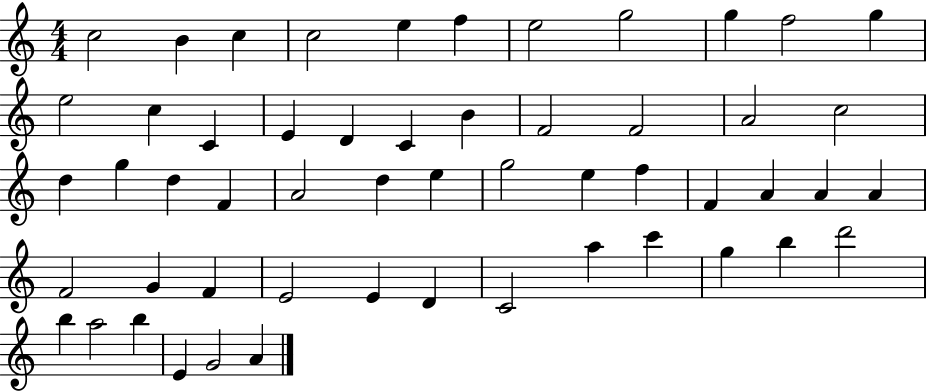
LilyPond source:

{
  \clef treble
  \numericTimeSignature
  \time 4/4
  \key c \major
  c''2 b'4 c''4 | c''2 e''4 f''4 | e''2 g''2 | g''4 f''2 g''4 | \break e''2 c''4 c'4 | e'4 d'4 c'4 b'4 | f'2 f'2 | a'2 c''2 | \break d''4 g''4 d''4 f'4 | a'2 d''4 e''4 | g''2 e''4 f''4 | f'4 a'4 a'4 a'4 | \break f'2 g'4 f'4 | e'2 e'4 d'4 | c'2 a''4 c'''4 | g''4 b''4 d'''2 | \break b''4 a''2 b''4 | e'4 g'2 a'4 | \bar "|."
}